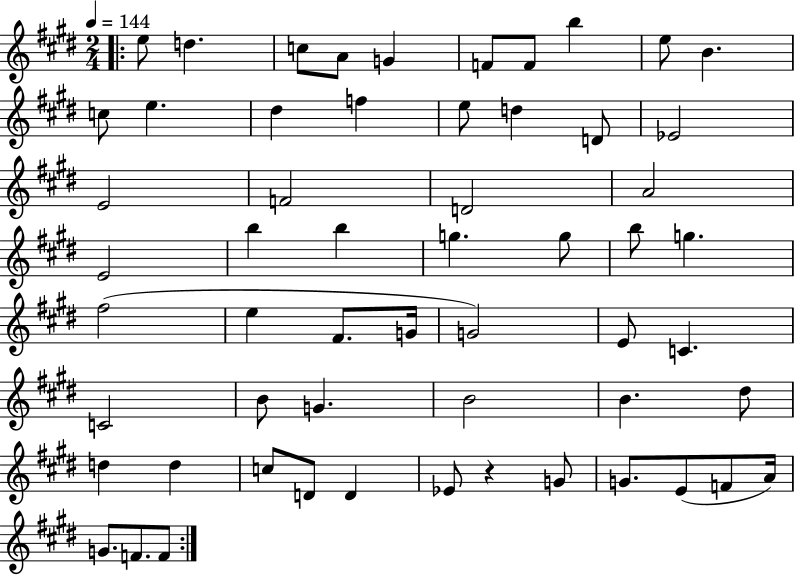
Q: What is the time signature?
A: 2/4